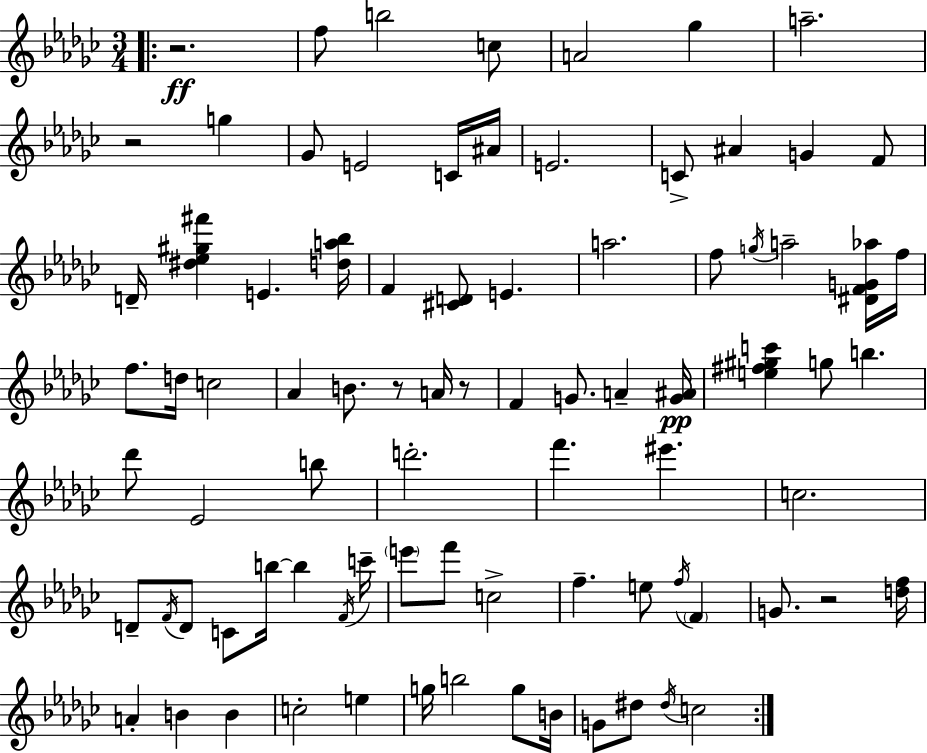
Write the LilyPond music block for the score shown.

{
  \clef treble
  \numericTimeSignature
  \time 3/4
  \key ees \minor
  \repeat volta 2 { \bar ".|:" r2.\ff | f''8 b''2 c''8 | a'2 ges''4 | a''2.-- | \break r2 g''4 | ges'8 e'2 c'16 ais'16 | e'2. | c'8-> ais'4 g'4 f'8 | \break d'16-- <dis'' ees'' gis'' fis'''>4 e'4. <d'' a'' bes''>16 | f'4 <cis' d'>8 e'4. | a''2. | f''8 \acciaccatura { g''16 } a''2-- <dis' f' g' aes''>16 f''16 | \break f''8. d''16 c''2 | aes'4 b'8. r8 a'16 r8 | f'4 g'8. a'4-- <g' ais'>16\pp | <e'' fis'' gis'' c'''>4 g''8 b''4. | \break des'''8 ees'2 b''8 | d'''2.-. | f'''4. eis'''4. | c''2. | \break d'8-- \acciaccatura { f'16 } d'8 c'8 b''16~ b''4 \acciaccatura { f'16 } c'''16-- | \parenthesize e'''8 f'''8 c''2-> | f''4.-- e''8 \acciaccatura { f''16 } \parenthesize f'4 | g'8. r2 <d'' f''>16 | \break a'4-. b'4 b'4 | c''2-. e''4 | g''16 b''2 g''8 b'16 | g'8 dis''8 \acciaccatura { dis''16 } c''2 | \break }
}